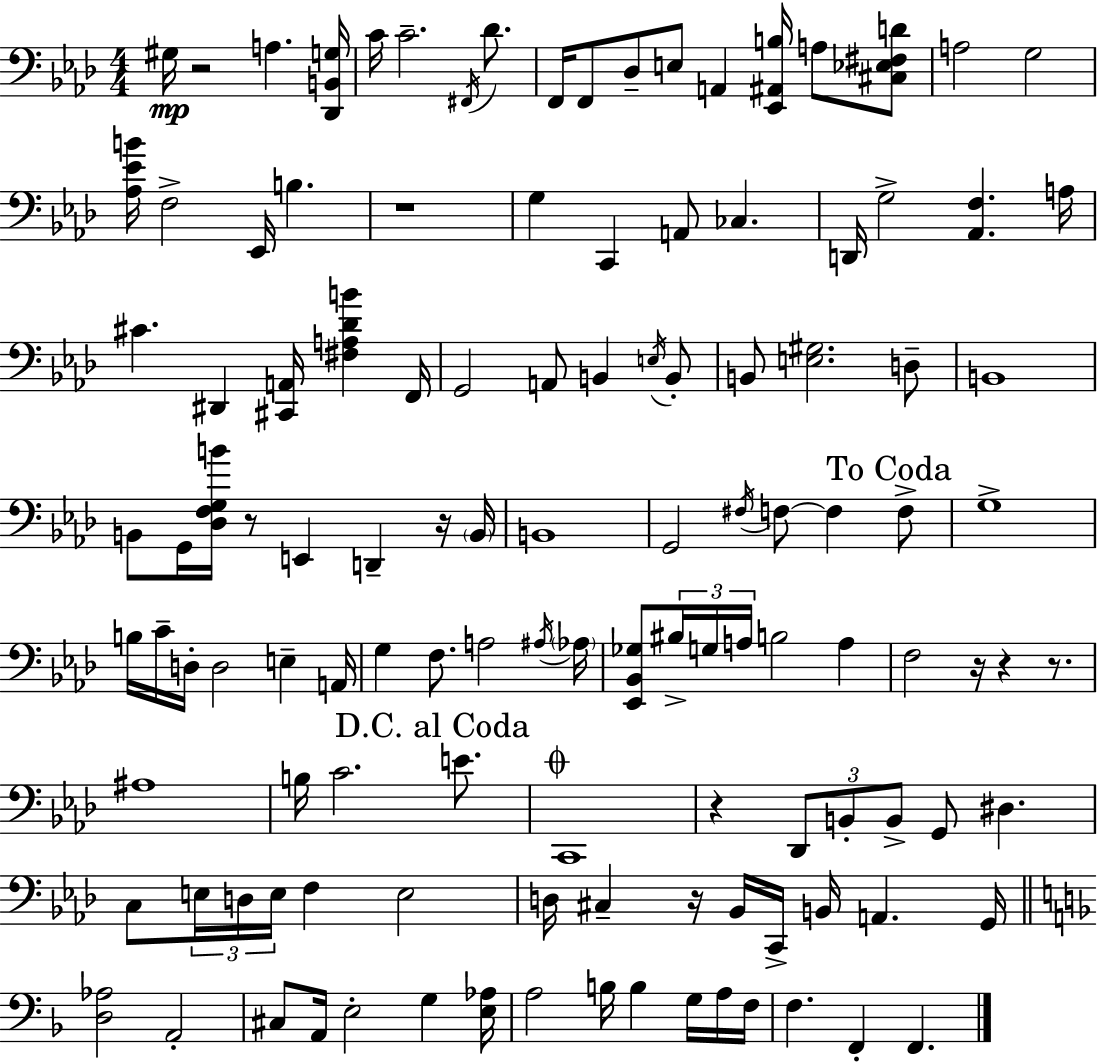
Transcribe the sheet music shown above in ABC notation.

X:1
T:
M:4/4
L:1/8
K:Fm clef=bass
!mp!^G,/2 z4 =A,3 [D,,=B,,=G,]/2 | C/2 !tenuto!C6 {/^F,,/2} D3/2 | F,,/2 F,, !tenuto!D, =E, =A,,2 [_E,,^A,,=B,]/2 =A, [^C,_E,^F,=D] | =A,4 G,4 |
[A,E=B]/2 !accent!F,4 E,,/2 =B,3 | z8 | G,2 C,,2 =A,, _C,3 | =D,,/2 !accent!G,4 [A,,F,]3 =A,/2 |
^C3 ^D,,2 [^C,,=A,,]/2 [^F,=A,_D=B]2 =F,,/2 | G,,4 =A,, =B,,2 {/=E,/2} .=B,, | =B,, [=E,^G,]6 !tenuto!=D, | =B,,8 |
=B,, G,,/2 [D,F,G,=B]/2 z =E,,2 !tenuto!=D,,2 z/2 =B,,/2 | =B,,8 | G,,4 {/^F,/2} =F,- =F,2 !accent!=F, "^To Coda"| !accent!G,8 |
=B,/2 !tenuto!C/2 .=D,/2 =D,4 !tenuto!=E,2 =A,,/2 | G,2 F,3/2 =A,4 {/^A,/2} _A,/2 | [E,,B,,_G,] (3!accent!^B,/2 =G,/2 =A,/2 =B,4 =A,2 | F,4 z/2 z2 z3/2 |
^A,8 | =B,/2 C6 =E3/2 "^D.C. al Coda"| !coda!C,,8 | z2 (3D,, .=B,, !accent!=B,, G,, ^D,3 |
C, (3=E,/2 =D,/2 =E,/2 F,2 =E,4 | =D,/2 !tenuto!^C,2 z/2 B,,/2 !accent!=C,,/2 =B,,/2 =A,,3 G,,/2 ||
K:F clef=bass
[D,_A,]4 .=A,,4 | ^C, A,,/2 .E,4 G,2 [E,_A,]/2 | A,4 =B,/2 =B,2 G,/2 A,/2 F,/2 | F,3 .F,,2 F,,3 |]